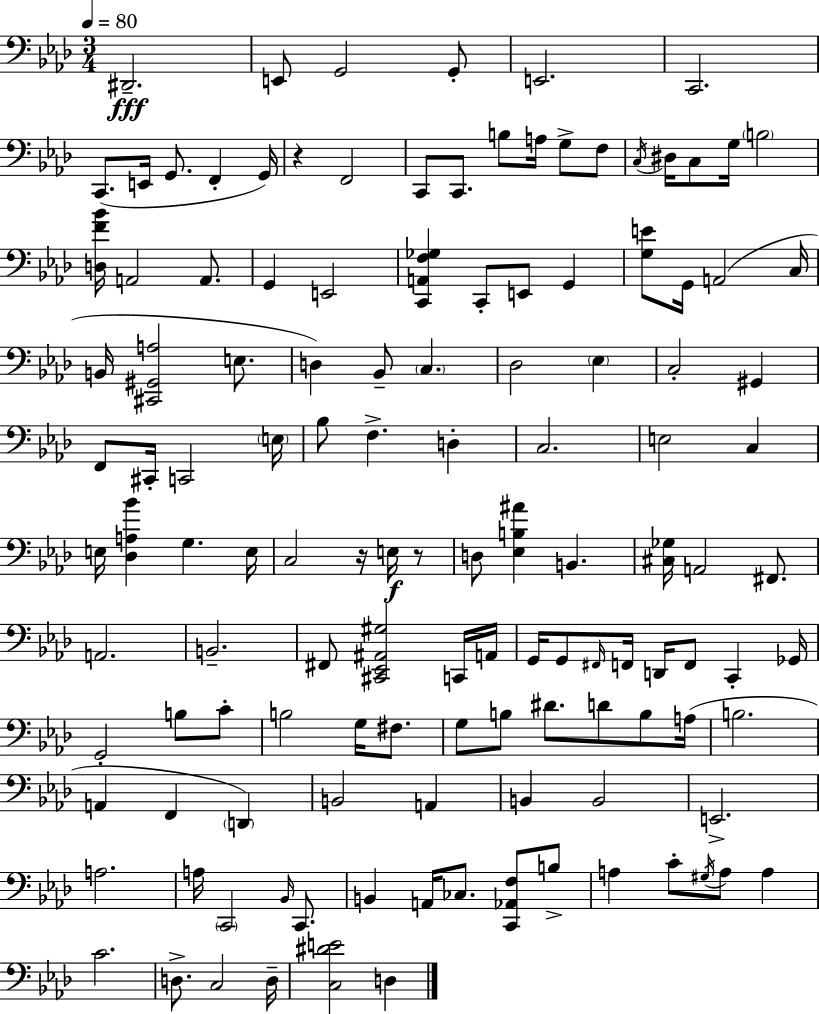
X:1
T:
M:3/4
L:1/8
Q:1/4=80
K:Ab clef=bass
!fff!!tenuto!^D,,6 | =E,, G,,4 .G,, | =E,,6 | C,,6 |
(C,,3/2 =E,,/2 G,,3/2 .F,,2 G,,/2) | z2 F,,4 | C,, C,,3/2 =B, =A,/2 !accent!G, F, | {/C,/2} ^D,/2 C, G,/2 =B,4 |
[=D,FB]/2 =A,,4 =A,,3/2 | G,,2 =E,,4 | [C,,=A,,F,_G,]2 .C,, =E,, =G,,2 | [G,=E] G,,/2 (=A,,4 C,/2 |
=B,,/2 [^C,,^G,,=A,]4 =E,3/2 | =D,2) !tenuto!B,, C,3 | D,4 E,2 | .C,4 ^G,,2 |
F,, .^C,,/2 =C,,4 =E,/2 | B, !accent!F,3 .=D,2 | C,6 | =E,4 C,2 |
=E,/2 [D,=A,B]2 G,3 =E,/2 | C,4 z/2 !f!=E,/2 z | =D, [E,=B,^A]2 =B,,3 | [^C,_G,]/2 =A,,4 ^F,,3/2 |
=A,,6 | !tenuto!=B,,6 | ^F,, [^C,,E,,^A,,^G,]4 =C,,/2 =A,,/2 | G,,/2 G,, {^F,,/2} =F,,/2 =D,,/2 =F,, .C,,2 _G,,/2 |
.G,,4 =B, .C | =B,4 G,/2 ^F,3/2 | G, =B, ^D3/2 =D =B, (=A,/2 | =B,6 |
=A,,2 F,,2 =D,,2) | =B,,4 =A,,2 | =B,,2 =B,,4 | !accent!=E,,6 |
=A,6 | =A,/2 C,,4 {B,,/2} C,,3/2 | =B,,2 =A,,/2 _C,3/2 [=C,,_A,,F,] !accent!=B, | =A,2 .C {/^G,/2} =A, =A,2 |
C6 | !accent!=D,3/2 C,4 !tenuto!=D,/2 | [C,^D=E]4 =D,2 |]